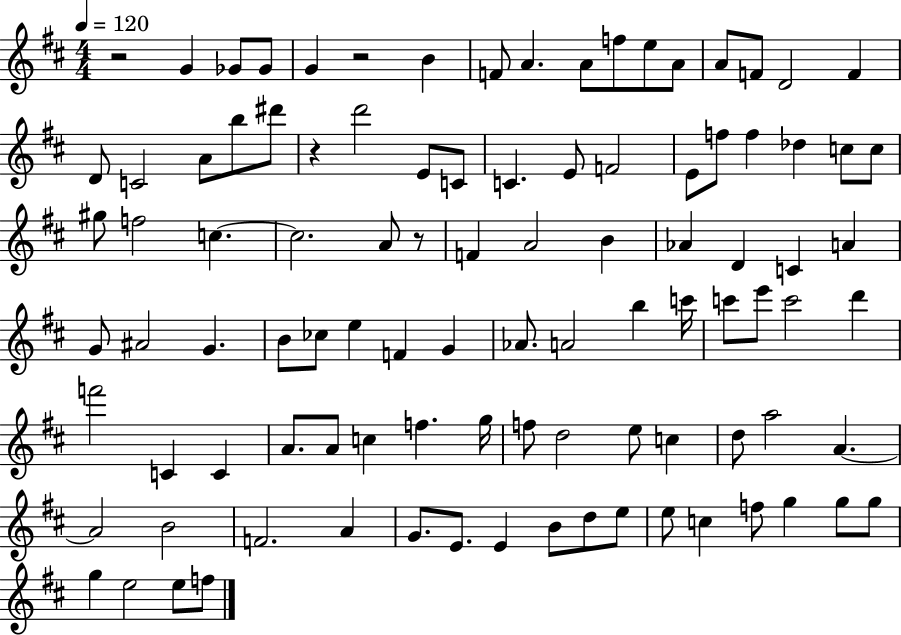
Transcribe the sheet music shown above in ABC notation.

X:1
T:
M:4/4
L:1/8
Q:1/4=120
K:D
z4 G2 _G _G | G2 z4 B2 | =F A3 A =f e A | A =F D4 =F2 |
D =C4 A b ^d' | z2 d'4 E =C | =C3 E =F4 | E =f =f2 _d2 =c =c |
^g =f4 =c3- | =c6 A z | =F2 A4 B2 | _A2 D2 =C2 =A2 |
G ^A4 G3 | B _c e2 =F2 G2 | _A3/2 =A4 b2 =c'/2 | =c' e' =c'4 d'2 |
=f'4 =C2 =C2 | A3/2 A =c2 =f3 g/2 | =f d4 e =c2 | d a4 A3- |
A4 B4 | =F6 A2 | G3/2 E3/2 E2 B d e | e =c2 =f g2 g g |
g2 e4 e =f |]